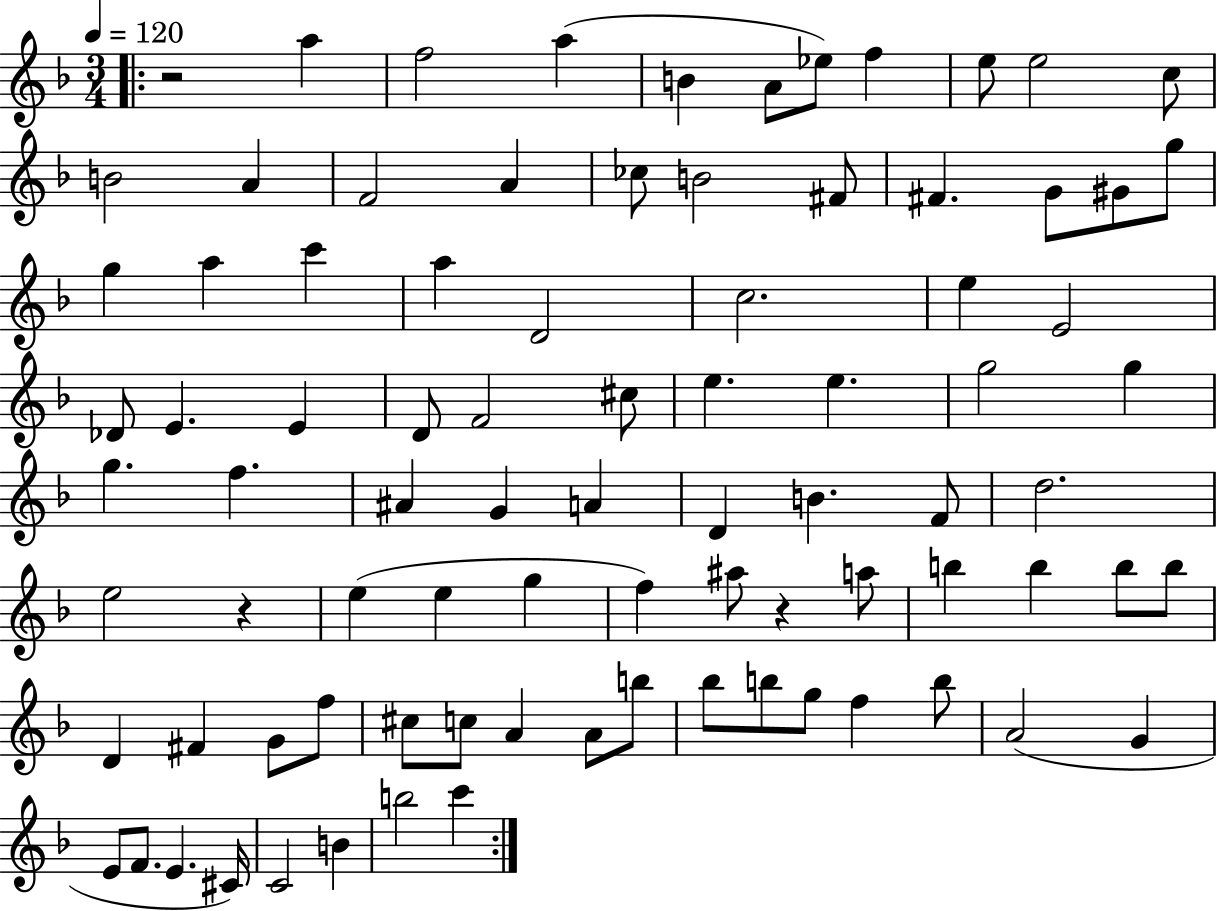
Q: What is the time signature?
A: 3/4